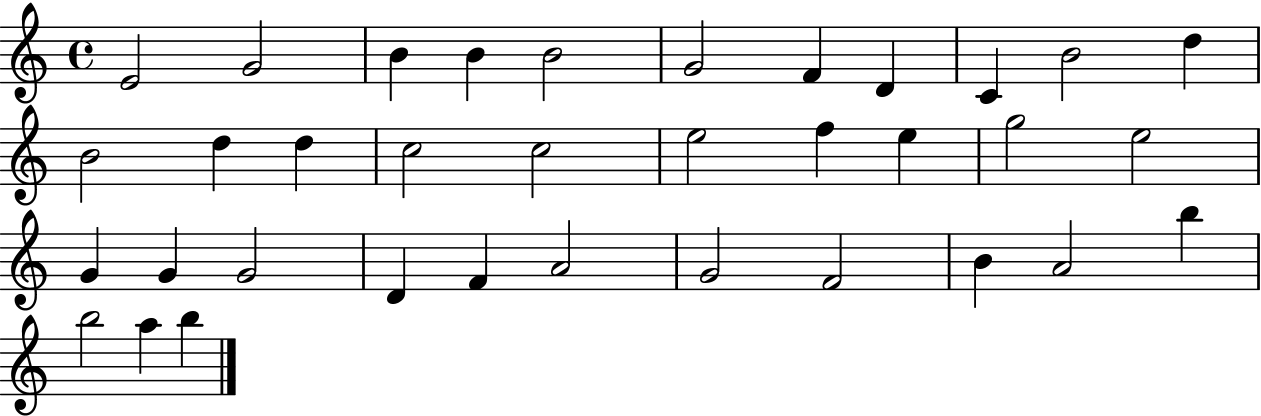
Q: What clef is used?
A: treble